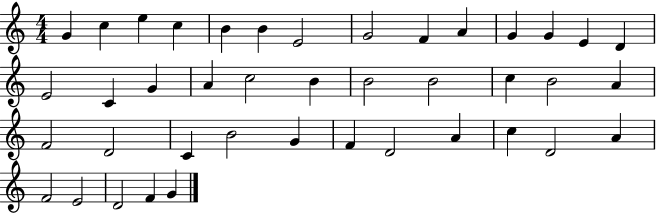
X:1
T:
M:4/4
L:1/8
K:C
G2 c2 e2 c2 | B2 B2 E4 | G4 F2 A2 | G2 G2 E2 D2 |
E4 C2 G2 | A2 c4 B2 | B4 B4 | c2 B4 A2 |
F4 D4 | C2 B4 G2 | F2 D4 A2 | c2 D4 A2 |
F4 E4 | D4 F2 G2 |]